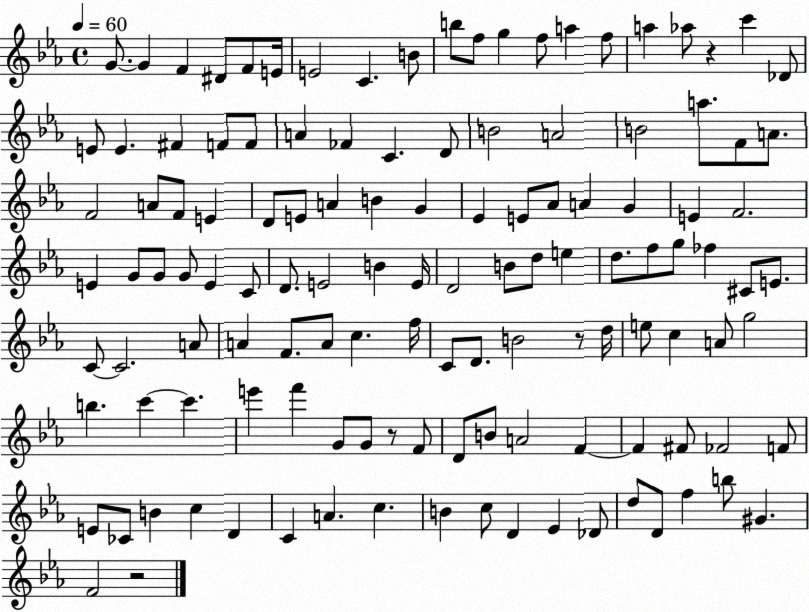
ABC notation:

X:1
T:
M:C
L:1/8
Q:1/4=60
K:Eb
G3/2- G2 F2 ^D F =E/2 | =E4 C3 =B | =b f g2 f =a2 f | =a2 _a z2 c'2 _D |
=E =E3 ^F2 =F =F | =A2 _F2 C3 D | =B4 =A4 | =B4 =a3/2 F =A3/2 |
F4 =A F =E2 | D =E =A2 =B2 G2 | E2 =E A =A2 G2 | =E2 F6 |
=E2 G G G =E2 C | D3/2 =E4 =B2 =E/2 | D4 =B d =e2 | d3/2 f g _f2 ^C =E3/2 |
C- C6 =A | =A2 F3/2 =A c3 f/2 | C D3/2 =B4 z d/2 | =e c2 =A g4 |
=b3 c'2- c'3 | =e'2 f'2 G G z F | D =B =A4 F2- | F2 ^F _F4 =F |
=E _C =B2 =c2 D2 | C2 =A3 c3 | =B2 c D2 E2 _D | d D f2 =b ^G3 |
F4 z4 |]